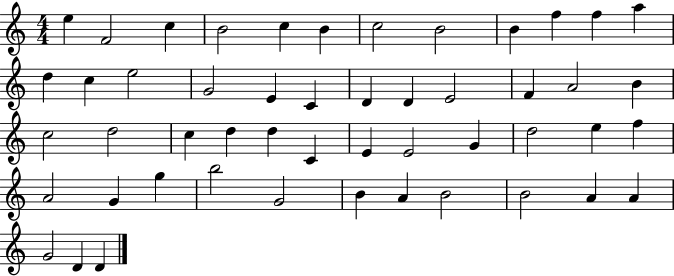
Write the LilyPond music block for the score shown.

{
  \clef treble
  \numericTimeSignature
  \time 4/4
  \key c \major
  e''4 f'2 c''4 | b'2 c''4 b'4 | c''2 b'2 | b'4 f''4 f''4 a''4 | \break d''4 c''4 e''2 | g'2 e'4 c'4 | d'4 d'4 e'2 | f'4 a'2 b'4 | \break c''2 d''2 | c''4 d''4 d''4 c'4 | e'4 e'2 g'4 | d''2 e''4 f''4 | \break a'2 g'4 g''4 | b''2 g'2 | b'4 a'4 b'2 | b'2 a'4 a'4 | \break g'2 d'4 d'4 | \bar "|."
}